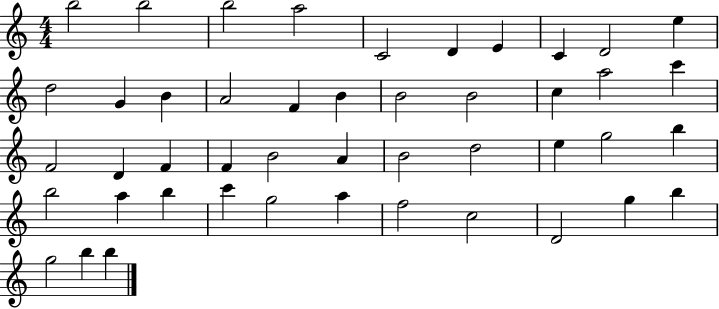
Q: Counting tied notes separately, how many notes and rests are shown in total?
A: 46